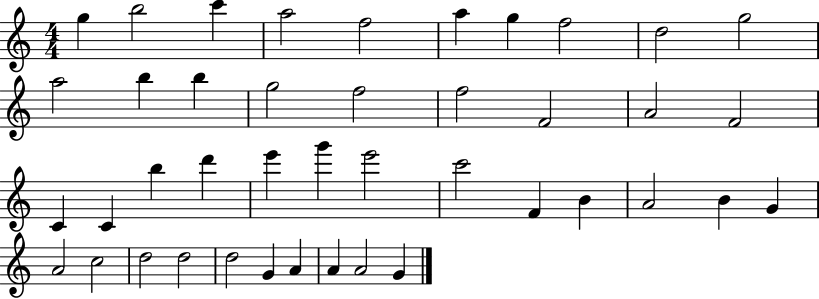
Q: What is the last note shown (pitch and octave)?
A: G4